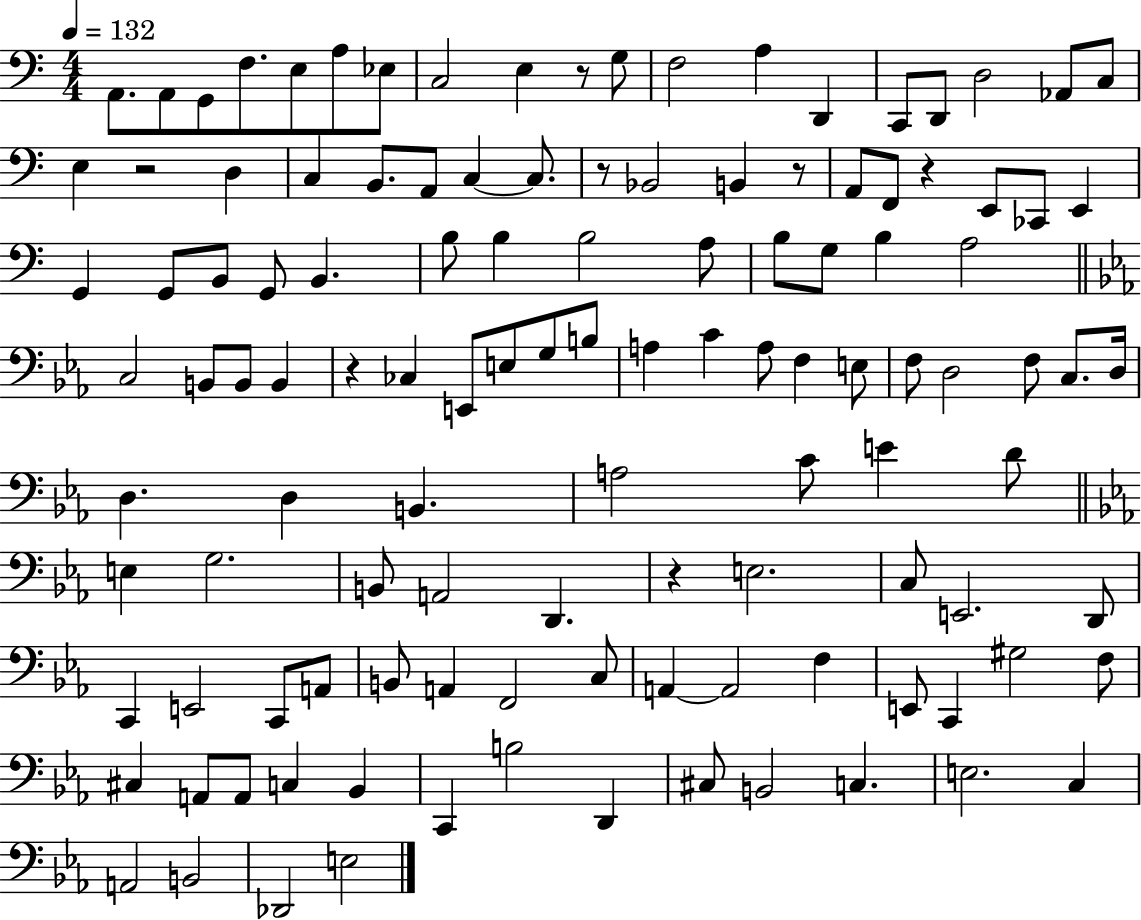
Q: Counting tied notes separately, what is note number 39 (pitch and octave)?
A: B3